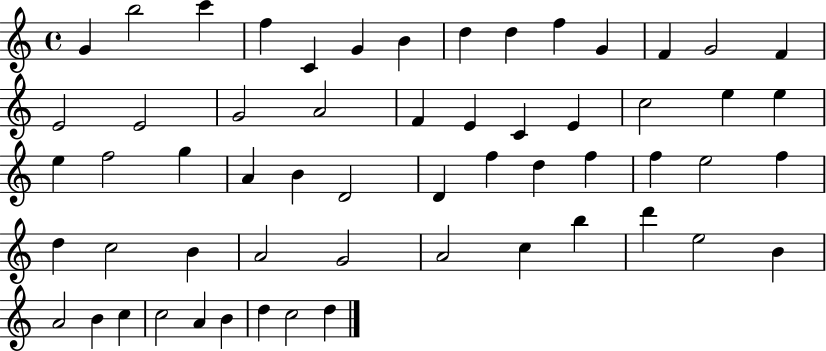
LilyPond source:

{
  \clef treble
  \time 4/4
  \defaultTimeSignature
  \key c \major
  g'4 b''2 c'''4 | f''4 c'4 g'4 b'4 | d''4 d''4 f''4 g'4 | f'4 g'2 f'4 | \break e'2 e'2 | g'2 a'2 | f'4 e'4 c'4 e'4 | c''2 e''4 e''4 | \break e''4 f''2 g''4 | a'4 b'4 d'2 | d'4 f''4 d''4 f''4 | f''4 e''2 f''4 | \break d''4 c''2 b'4 | a'2 g'2 | a'2 c''4 b''4 | d'''4 e''2 b'4 | \break a'2 b'4 c''4 | c''2 a'4 b'4 | d''4 c''2 d''4 | \bar "|."
}